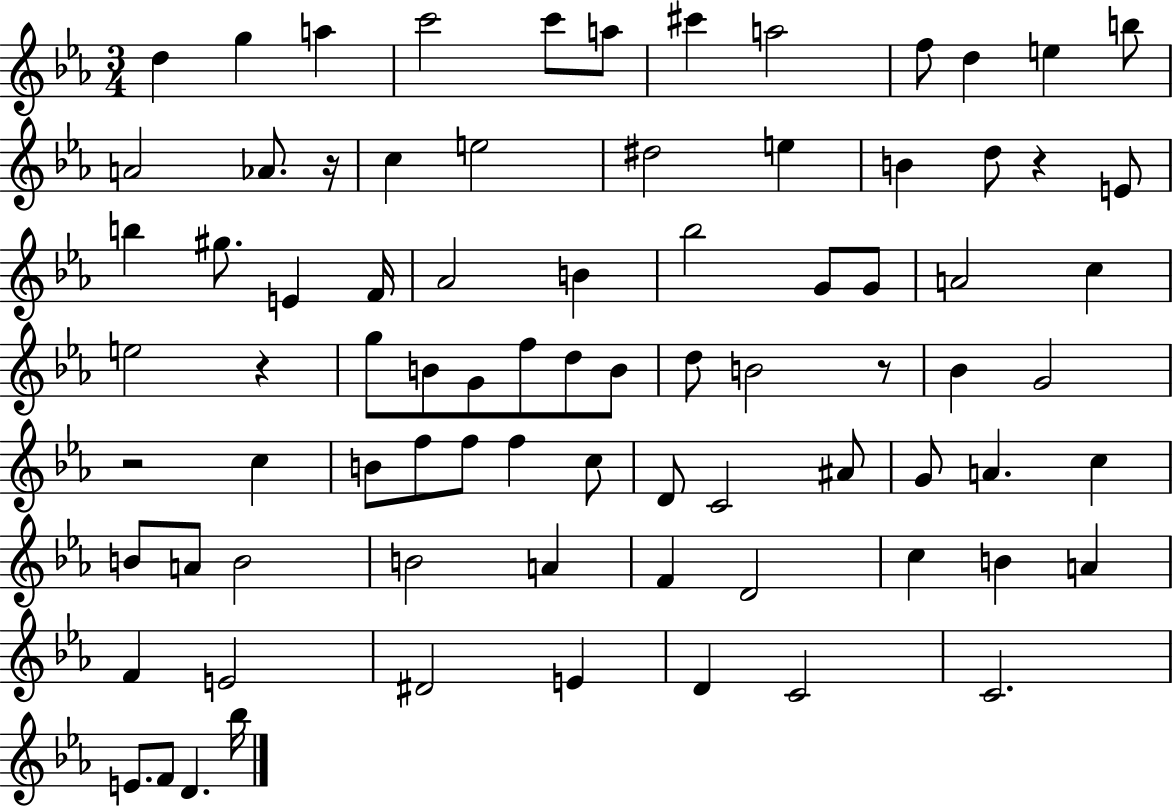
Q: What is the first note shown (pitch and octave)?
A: D5